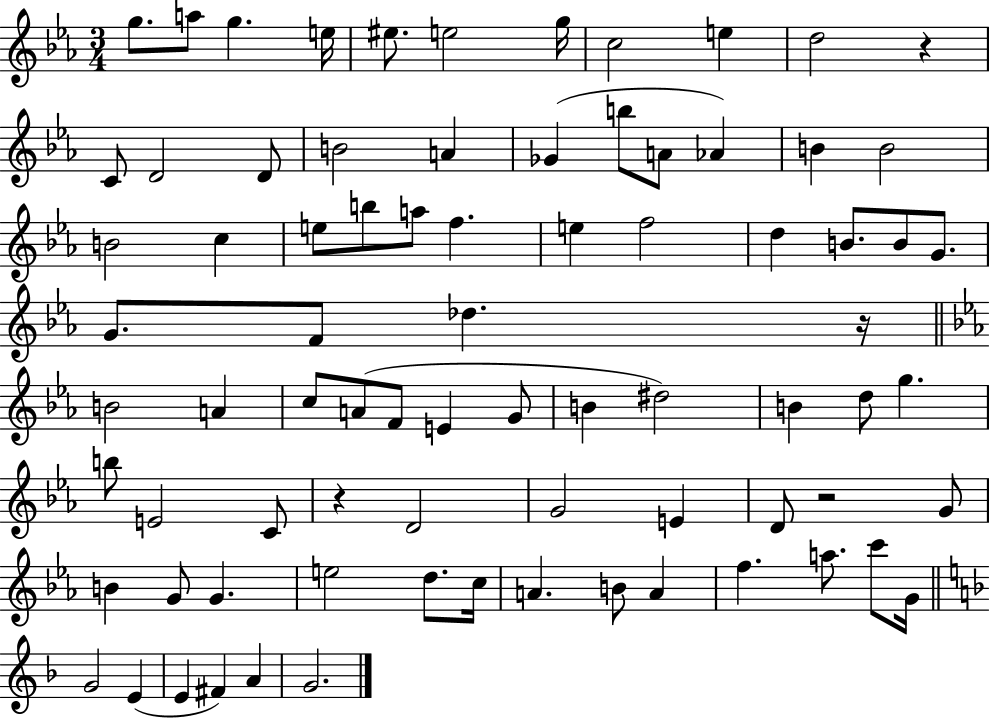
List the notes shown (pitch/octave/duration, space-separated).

G5/e. A5/e G5/q. E5/s E#5/e. E5/h G5/s C5/h E5/q D5/h R/q C4/e D4/h D4/e B4/h A4/q Gb4/q B5/e A4/e Ab4/q B4/q B4/h B4/h C5/q E5/e B5/e A5/e F5/q. E5/q F5/h D5/q B4/e. B4/e G4/e. G4/e. F4/e Db5/q. R/s B4/h A4/q C5/e A4/e F4/e E4/q G4/e B4/q D#5/h B4/q D5/e G5/q. B5/e E4/h C4/e R/q D4/h G4/h E4/q D4/e R/h G4/e B4/q G4/e G4/q. E5/h D5/e. C5/s A4/q. B4/e A4/q F5/q. A5/e. C6/e G4/s G4/h E4/q E4/q F#4/q A4/q G4/h.